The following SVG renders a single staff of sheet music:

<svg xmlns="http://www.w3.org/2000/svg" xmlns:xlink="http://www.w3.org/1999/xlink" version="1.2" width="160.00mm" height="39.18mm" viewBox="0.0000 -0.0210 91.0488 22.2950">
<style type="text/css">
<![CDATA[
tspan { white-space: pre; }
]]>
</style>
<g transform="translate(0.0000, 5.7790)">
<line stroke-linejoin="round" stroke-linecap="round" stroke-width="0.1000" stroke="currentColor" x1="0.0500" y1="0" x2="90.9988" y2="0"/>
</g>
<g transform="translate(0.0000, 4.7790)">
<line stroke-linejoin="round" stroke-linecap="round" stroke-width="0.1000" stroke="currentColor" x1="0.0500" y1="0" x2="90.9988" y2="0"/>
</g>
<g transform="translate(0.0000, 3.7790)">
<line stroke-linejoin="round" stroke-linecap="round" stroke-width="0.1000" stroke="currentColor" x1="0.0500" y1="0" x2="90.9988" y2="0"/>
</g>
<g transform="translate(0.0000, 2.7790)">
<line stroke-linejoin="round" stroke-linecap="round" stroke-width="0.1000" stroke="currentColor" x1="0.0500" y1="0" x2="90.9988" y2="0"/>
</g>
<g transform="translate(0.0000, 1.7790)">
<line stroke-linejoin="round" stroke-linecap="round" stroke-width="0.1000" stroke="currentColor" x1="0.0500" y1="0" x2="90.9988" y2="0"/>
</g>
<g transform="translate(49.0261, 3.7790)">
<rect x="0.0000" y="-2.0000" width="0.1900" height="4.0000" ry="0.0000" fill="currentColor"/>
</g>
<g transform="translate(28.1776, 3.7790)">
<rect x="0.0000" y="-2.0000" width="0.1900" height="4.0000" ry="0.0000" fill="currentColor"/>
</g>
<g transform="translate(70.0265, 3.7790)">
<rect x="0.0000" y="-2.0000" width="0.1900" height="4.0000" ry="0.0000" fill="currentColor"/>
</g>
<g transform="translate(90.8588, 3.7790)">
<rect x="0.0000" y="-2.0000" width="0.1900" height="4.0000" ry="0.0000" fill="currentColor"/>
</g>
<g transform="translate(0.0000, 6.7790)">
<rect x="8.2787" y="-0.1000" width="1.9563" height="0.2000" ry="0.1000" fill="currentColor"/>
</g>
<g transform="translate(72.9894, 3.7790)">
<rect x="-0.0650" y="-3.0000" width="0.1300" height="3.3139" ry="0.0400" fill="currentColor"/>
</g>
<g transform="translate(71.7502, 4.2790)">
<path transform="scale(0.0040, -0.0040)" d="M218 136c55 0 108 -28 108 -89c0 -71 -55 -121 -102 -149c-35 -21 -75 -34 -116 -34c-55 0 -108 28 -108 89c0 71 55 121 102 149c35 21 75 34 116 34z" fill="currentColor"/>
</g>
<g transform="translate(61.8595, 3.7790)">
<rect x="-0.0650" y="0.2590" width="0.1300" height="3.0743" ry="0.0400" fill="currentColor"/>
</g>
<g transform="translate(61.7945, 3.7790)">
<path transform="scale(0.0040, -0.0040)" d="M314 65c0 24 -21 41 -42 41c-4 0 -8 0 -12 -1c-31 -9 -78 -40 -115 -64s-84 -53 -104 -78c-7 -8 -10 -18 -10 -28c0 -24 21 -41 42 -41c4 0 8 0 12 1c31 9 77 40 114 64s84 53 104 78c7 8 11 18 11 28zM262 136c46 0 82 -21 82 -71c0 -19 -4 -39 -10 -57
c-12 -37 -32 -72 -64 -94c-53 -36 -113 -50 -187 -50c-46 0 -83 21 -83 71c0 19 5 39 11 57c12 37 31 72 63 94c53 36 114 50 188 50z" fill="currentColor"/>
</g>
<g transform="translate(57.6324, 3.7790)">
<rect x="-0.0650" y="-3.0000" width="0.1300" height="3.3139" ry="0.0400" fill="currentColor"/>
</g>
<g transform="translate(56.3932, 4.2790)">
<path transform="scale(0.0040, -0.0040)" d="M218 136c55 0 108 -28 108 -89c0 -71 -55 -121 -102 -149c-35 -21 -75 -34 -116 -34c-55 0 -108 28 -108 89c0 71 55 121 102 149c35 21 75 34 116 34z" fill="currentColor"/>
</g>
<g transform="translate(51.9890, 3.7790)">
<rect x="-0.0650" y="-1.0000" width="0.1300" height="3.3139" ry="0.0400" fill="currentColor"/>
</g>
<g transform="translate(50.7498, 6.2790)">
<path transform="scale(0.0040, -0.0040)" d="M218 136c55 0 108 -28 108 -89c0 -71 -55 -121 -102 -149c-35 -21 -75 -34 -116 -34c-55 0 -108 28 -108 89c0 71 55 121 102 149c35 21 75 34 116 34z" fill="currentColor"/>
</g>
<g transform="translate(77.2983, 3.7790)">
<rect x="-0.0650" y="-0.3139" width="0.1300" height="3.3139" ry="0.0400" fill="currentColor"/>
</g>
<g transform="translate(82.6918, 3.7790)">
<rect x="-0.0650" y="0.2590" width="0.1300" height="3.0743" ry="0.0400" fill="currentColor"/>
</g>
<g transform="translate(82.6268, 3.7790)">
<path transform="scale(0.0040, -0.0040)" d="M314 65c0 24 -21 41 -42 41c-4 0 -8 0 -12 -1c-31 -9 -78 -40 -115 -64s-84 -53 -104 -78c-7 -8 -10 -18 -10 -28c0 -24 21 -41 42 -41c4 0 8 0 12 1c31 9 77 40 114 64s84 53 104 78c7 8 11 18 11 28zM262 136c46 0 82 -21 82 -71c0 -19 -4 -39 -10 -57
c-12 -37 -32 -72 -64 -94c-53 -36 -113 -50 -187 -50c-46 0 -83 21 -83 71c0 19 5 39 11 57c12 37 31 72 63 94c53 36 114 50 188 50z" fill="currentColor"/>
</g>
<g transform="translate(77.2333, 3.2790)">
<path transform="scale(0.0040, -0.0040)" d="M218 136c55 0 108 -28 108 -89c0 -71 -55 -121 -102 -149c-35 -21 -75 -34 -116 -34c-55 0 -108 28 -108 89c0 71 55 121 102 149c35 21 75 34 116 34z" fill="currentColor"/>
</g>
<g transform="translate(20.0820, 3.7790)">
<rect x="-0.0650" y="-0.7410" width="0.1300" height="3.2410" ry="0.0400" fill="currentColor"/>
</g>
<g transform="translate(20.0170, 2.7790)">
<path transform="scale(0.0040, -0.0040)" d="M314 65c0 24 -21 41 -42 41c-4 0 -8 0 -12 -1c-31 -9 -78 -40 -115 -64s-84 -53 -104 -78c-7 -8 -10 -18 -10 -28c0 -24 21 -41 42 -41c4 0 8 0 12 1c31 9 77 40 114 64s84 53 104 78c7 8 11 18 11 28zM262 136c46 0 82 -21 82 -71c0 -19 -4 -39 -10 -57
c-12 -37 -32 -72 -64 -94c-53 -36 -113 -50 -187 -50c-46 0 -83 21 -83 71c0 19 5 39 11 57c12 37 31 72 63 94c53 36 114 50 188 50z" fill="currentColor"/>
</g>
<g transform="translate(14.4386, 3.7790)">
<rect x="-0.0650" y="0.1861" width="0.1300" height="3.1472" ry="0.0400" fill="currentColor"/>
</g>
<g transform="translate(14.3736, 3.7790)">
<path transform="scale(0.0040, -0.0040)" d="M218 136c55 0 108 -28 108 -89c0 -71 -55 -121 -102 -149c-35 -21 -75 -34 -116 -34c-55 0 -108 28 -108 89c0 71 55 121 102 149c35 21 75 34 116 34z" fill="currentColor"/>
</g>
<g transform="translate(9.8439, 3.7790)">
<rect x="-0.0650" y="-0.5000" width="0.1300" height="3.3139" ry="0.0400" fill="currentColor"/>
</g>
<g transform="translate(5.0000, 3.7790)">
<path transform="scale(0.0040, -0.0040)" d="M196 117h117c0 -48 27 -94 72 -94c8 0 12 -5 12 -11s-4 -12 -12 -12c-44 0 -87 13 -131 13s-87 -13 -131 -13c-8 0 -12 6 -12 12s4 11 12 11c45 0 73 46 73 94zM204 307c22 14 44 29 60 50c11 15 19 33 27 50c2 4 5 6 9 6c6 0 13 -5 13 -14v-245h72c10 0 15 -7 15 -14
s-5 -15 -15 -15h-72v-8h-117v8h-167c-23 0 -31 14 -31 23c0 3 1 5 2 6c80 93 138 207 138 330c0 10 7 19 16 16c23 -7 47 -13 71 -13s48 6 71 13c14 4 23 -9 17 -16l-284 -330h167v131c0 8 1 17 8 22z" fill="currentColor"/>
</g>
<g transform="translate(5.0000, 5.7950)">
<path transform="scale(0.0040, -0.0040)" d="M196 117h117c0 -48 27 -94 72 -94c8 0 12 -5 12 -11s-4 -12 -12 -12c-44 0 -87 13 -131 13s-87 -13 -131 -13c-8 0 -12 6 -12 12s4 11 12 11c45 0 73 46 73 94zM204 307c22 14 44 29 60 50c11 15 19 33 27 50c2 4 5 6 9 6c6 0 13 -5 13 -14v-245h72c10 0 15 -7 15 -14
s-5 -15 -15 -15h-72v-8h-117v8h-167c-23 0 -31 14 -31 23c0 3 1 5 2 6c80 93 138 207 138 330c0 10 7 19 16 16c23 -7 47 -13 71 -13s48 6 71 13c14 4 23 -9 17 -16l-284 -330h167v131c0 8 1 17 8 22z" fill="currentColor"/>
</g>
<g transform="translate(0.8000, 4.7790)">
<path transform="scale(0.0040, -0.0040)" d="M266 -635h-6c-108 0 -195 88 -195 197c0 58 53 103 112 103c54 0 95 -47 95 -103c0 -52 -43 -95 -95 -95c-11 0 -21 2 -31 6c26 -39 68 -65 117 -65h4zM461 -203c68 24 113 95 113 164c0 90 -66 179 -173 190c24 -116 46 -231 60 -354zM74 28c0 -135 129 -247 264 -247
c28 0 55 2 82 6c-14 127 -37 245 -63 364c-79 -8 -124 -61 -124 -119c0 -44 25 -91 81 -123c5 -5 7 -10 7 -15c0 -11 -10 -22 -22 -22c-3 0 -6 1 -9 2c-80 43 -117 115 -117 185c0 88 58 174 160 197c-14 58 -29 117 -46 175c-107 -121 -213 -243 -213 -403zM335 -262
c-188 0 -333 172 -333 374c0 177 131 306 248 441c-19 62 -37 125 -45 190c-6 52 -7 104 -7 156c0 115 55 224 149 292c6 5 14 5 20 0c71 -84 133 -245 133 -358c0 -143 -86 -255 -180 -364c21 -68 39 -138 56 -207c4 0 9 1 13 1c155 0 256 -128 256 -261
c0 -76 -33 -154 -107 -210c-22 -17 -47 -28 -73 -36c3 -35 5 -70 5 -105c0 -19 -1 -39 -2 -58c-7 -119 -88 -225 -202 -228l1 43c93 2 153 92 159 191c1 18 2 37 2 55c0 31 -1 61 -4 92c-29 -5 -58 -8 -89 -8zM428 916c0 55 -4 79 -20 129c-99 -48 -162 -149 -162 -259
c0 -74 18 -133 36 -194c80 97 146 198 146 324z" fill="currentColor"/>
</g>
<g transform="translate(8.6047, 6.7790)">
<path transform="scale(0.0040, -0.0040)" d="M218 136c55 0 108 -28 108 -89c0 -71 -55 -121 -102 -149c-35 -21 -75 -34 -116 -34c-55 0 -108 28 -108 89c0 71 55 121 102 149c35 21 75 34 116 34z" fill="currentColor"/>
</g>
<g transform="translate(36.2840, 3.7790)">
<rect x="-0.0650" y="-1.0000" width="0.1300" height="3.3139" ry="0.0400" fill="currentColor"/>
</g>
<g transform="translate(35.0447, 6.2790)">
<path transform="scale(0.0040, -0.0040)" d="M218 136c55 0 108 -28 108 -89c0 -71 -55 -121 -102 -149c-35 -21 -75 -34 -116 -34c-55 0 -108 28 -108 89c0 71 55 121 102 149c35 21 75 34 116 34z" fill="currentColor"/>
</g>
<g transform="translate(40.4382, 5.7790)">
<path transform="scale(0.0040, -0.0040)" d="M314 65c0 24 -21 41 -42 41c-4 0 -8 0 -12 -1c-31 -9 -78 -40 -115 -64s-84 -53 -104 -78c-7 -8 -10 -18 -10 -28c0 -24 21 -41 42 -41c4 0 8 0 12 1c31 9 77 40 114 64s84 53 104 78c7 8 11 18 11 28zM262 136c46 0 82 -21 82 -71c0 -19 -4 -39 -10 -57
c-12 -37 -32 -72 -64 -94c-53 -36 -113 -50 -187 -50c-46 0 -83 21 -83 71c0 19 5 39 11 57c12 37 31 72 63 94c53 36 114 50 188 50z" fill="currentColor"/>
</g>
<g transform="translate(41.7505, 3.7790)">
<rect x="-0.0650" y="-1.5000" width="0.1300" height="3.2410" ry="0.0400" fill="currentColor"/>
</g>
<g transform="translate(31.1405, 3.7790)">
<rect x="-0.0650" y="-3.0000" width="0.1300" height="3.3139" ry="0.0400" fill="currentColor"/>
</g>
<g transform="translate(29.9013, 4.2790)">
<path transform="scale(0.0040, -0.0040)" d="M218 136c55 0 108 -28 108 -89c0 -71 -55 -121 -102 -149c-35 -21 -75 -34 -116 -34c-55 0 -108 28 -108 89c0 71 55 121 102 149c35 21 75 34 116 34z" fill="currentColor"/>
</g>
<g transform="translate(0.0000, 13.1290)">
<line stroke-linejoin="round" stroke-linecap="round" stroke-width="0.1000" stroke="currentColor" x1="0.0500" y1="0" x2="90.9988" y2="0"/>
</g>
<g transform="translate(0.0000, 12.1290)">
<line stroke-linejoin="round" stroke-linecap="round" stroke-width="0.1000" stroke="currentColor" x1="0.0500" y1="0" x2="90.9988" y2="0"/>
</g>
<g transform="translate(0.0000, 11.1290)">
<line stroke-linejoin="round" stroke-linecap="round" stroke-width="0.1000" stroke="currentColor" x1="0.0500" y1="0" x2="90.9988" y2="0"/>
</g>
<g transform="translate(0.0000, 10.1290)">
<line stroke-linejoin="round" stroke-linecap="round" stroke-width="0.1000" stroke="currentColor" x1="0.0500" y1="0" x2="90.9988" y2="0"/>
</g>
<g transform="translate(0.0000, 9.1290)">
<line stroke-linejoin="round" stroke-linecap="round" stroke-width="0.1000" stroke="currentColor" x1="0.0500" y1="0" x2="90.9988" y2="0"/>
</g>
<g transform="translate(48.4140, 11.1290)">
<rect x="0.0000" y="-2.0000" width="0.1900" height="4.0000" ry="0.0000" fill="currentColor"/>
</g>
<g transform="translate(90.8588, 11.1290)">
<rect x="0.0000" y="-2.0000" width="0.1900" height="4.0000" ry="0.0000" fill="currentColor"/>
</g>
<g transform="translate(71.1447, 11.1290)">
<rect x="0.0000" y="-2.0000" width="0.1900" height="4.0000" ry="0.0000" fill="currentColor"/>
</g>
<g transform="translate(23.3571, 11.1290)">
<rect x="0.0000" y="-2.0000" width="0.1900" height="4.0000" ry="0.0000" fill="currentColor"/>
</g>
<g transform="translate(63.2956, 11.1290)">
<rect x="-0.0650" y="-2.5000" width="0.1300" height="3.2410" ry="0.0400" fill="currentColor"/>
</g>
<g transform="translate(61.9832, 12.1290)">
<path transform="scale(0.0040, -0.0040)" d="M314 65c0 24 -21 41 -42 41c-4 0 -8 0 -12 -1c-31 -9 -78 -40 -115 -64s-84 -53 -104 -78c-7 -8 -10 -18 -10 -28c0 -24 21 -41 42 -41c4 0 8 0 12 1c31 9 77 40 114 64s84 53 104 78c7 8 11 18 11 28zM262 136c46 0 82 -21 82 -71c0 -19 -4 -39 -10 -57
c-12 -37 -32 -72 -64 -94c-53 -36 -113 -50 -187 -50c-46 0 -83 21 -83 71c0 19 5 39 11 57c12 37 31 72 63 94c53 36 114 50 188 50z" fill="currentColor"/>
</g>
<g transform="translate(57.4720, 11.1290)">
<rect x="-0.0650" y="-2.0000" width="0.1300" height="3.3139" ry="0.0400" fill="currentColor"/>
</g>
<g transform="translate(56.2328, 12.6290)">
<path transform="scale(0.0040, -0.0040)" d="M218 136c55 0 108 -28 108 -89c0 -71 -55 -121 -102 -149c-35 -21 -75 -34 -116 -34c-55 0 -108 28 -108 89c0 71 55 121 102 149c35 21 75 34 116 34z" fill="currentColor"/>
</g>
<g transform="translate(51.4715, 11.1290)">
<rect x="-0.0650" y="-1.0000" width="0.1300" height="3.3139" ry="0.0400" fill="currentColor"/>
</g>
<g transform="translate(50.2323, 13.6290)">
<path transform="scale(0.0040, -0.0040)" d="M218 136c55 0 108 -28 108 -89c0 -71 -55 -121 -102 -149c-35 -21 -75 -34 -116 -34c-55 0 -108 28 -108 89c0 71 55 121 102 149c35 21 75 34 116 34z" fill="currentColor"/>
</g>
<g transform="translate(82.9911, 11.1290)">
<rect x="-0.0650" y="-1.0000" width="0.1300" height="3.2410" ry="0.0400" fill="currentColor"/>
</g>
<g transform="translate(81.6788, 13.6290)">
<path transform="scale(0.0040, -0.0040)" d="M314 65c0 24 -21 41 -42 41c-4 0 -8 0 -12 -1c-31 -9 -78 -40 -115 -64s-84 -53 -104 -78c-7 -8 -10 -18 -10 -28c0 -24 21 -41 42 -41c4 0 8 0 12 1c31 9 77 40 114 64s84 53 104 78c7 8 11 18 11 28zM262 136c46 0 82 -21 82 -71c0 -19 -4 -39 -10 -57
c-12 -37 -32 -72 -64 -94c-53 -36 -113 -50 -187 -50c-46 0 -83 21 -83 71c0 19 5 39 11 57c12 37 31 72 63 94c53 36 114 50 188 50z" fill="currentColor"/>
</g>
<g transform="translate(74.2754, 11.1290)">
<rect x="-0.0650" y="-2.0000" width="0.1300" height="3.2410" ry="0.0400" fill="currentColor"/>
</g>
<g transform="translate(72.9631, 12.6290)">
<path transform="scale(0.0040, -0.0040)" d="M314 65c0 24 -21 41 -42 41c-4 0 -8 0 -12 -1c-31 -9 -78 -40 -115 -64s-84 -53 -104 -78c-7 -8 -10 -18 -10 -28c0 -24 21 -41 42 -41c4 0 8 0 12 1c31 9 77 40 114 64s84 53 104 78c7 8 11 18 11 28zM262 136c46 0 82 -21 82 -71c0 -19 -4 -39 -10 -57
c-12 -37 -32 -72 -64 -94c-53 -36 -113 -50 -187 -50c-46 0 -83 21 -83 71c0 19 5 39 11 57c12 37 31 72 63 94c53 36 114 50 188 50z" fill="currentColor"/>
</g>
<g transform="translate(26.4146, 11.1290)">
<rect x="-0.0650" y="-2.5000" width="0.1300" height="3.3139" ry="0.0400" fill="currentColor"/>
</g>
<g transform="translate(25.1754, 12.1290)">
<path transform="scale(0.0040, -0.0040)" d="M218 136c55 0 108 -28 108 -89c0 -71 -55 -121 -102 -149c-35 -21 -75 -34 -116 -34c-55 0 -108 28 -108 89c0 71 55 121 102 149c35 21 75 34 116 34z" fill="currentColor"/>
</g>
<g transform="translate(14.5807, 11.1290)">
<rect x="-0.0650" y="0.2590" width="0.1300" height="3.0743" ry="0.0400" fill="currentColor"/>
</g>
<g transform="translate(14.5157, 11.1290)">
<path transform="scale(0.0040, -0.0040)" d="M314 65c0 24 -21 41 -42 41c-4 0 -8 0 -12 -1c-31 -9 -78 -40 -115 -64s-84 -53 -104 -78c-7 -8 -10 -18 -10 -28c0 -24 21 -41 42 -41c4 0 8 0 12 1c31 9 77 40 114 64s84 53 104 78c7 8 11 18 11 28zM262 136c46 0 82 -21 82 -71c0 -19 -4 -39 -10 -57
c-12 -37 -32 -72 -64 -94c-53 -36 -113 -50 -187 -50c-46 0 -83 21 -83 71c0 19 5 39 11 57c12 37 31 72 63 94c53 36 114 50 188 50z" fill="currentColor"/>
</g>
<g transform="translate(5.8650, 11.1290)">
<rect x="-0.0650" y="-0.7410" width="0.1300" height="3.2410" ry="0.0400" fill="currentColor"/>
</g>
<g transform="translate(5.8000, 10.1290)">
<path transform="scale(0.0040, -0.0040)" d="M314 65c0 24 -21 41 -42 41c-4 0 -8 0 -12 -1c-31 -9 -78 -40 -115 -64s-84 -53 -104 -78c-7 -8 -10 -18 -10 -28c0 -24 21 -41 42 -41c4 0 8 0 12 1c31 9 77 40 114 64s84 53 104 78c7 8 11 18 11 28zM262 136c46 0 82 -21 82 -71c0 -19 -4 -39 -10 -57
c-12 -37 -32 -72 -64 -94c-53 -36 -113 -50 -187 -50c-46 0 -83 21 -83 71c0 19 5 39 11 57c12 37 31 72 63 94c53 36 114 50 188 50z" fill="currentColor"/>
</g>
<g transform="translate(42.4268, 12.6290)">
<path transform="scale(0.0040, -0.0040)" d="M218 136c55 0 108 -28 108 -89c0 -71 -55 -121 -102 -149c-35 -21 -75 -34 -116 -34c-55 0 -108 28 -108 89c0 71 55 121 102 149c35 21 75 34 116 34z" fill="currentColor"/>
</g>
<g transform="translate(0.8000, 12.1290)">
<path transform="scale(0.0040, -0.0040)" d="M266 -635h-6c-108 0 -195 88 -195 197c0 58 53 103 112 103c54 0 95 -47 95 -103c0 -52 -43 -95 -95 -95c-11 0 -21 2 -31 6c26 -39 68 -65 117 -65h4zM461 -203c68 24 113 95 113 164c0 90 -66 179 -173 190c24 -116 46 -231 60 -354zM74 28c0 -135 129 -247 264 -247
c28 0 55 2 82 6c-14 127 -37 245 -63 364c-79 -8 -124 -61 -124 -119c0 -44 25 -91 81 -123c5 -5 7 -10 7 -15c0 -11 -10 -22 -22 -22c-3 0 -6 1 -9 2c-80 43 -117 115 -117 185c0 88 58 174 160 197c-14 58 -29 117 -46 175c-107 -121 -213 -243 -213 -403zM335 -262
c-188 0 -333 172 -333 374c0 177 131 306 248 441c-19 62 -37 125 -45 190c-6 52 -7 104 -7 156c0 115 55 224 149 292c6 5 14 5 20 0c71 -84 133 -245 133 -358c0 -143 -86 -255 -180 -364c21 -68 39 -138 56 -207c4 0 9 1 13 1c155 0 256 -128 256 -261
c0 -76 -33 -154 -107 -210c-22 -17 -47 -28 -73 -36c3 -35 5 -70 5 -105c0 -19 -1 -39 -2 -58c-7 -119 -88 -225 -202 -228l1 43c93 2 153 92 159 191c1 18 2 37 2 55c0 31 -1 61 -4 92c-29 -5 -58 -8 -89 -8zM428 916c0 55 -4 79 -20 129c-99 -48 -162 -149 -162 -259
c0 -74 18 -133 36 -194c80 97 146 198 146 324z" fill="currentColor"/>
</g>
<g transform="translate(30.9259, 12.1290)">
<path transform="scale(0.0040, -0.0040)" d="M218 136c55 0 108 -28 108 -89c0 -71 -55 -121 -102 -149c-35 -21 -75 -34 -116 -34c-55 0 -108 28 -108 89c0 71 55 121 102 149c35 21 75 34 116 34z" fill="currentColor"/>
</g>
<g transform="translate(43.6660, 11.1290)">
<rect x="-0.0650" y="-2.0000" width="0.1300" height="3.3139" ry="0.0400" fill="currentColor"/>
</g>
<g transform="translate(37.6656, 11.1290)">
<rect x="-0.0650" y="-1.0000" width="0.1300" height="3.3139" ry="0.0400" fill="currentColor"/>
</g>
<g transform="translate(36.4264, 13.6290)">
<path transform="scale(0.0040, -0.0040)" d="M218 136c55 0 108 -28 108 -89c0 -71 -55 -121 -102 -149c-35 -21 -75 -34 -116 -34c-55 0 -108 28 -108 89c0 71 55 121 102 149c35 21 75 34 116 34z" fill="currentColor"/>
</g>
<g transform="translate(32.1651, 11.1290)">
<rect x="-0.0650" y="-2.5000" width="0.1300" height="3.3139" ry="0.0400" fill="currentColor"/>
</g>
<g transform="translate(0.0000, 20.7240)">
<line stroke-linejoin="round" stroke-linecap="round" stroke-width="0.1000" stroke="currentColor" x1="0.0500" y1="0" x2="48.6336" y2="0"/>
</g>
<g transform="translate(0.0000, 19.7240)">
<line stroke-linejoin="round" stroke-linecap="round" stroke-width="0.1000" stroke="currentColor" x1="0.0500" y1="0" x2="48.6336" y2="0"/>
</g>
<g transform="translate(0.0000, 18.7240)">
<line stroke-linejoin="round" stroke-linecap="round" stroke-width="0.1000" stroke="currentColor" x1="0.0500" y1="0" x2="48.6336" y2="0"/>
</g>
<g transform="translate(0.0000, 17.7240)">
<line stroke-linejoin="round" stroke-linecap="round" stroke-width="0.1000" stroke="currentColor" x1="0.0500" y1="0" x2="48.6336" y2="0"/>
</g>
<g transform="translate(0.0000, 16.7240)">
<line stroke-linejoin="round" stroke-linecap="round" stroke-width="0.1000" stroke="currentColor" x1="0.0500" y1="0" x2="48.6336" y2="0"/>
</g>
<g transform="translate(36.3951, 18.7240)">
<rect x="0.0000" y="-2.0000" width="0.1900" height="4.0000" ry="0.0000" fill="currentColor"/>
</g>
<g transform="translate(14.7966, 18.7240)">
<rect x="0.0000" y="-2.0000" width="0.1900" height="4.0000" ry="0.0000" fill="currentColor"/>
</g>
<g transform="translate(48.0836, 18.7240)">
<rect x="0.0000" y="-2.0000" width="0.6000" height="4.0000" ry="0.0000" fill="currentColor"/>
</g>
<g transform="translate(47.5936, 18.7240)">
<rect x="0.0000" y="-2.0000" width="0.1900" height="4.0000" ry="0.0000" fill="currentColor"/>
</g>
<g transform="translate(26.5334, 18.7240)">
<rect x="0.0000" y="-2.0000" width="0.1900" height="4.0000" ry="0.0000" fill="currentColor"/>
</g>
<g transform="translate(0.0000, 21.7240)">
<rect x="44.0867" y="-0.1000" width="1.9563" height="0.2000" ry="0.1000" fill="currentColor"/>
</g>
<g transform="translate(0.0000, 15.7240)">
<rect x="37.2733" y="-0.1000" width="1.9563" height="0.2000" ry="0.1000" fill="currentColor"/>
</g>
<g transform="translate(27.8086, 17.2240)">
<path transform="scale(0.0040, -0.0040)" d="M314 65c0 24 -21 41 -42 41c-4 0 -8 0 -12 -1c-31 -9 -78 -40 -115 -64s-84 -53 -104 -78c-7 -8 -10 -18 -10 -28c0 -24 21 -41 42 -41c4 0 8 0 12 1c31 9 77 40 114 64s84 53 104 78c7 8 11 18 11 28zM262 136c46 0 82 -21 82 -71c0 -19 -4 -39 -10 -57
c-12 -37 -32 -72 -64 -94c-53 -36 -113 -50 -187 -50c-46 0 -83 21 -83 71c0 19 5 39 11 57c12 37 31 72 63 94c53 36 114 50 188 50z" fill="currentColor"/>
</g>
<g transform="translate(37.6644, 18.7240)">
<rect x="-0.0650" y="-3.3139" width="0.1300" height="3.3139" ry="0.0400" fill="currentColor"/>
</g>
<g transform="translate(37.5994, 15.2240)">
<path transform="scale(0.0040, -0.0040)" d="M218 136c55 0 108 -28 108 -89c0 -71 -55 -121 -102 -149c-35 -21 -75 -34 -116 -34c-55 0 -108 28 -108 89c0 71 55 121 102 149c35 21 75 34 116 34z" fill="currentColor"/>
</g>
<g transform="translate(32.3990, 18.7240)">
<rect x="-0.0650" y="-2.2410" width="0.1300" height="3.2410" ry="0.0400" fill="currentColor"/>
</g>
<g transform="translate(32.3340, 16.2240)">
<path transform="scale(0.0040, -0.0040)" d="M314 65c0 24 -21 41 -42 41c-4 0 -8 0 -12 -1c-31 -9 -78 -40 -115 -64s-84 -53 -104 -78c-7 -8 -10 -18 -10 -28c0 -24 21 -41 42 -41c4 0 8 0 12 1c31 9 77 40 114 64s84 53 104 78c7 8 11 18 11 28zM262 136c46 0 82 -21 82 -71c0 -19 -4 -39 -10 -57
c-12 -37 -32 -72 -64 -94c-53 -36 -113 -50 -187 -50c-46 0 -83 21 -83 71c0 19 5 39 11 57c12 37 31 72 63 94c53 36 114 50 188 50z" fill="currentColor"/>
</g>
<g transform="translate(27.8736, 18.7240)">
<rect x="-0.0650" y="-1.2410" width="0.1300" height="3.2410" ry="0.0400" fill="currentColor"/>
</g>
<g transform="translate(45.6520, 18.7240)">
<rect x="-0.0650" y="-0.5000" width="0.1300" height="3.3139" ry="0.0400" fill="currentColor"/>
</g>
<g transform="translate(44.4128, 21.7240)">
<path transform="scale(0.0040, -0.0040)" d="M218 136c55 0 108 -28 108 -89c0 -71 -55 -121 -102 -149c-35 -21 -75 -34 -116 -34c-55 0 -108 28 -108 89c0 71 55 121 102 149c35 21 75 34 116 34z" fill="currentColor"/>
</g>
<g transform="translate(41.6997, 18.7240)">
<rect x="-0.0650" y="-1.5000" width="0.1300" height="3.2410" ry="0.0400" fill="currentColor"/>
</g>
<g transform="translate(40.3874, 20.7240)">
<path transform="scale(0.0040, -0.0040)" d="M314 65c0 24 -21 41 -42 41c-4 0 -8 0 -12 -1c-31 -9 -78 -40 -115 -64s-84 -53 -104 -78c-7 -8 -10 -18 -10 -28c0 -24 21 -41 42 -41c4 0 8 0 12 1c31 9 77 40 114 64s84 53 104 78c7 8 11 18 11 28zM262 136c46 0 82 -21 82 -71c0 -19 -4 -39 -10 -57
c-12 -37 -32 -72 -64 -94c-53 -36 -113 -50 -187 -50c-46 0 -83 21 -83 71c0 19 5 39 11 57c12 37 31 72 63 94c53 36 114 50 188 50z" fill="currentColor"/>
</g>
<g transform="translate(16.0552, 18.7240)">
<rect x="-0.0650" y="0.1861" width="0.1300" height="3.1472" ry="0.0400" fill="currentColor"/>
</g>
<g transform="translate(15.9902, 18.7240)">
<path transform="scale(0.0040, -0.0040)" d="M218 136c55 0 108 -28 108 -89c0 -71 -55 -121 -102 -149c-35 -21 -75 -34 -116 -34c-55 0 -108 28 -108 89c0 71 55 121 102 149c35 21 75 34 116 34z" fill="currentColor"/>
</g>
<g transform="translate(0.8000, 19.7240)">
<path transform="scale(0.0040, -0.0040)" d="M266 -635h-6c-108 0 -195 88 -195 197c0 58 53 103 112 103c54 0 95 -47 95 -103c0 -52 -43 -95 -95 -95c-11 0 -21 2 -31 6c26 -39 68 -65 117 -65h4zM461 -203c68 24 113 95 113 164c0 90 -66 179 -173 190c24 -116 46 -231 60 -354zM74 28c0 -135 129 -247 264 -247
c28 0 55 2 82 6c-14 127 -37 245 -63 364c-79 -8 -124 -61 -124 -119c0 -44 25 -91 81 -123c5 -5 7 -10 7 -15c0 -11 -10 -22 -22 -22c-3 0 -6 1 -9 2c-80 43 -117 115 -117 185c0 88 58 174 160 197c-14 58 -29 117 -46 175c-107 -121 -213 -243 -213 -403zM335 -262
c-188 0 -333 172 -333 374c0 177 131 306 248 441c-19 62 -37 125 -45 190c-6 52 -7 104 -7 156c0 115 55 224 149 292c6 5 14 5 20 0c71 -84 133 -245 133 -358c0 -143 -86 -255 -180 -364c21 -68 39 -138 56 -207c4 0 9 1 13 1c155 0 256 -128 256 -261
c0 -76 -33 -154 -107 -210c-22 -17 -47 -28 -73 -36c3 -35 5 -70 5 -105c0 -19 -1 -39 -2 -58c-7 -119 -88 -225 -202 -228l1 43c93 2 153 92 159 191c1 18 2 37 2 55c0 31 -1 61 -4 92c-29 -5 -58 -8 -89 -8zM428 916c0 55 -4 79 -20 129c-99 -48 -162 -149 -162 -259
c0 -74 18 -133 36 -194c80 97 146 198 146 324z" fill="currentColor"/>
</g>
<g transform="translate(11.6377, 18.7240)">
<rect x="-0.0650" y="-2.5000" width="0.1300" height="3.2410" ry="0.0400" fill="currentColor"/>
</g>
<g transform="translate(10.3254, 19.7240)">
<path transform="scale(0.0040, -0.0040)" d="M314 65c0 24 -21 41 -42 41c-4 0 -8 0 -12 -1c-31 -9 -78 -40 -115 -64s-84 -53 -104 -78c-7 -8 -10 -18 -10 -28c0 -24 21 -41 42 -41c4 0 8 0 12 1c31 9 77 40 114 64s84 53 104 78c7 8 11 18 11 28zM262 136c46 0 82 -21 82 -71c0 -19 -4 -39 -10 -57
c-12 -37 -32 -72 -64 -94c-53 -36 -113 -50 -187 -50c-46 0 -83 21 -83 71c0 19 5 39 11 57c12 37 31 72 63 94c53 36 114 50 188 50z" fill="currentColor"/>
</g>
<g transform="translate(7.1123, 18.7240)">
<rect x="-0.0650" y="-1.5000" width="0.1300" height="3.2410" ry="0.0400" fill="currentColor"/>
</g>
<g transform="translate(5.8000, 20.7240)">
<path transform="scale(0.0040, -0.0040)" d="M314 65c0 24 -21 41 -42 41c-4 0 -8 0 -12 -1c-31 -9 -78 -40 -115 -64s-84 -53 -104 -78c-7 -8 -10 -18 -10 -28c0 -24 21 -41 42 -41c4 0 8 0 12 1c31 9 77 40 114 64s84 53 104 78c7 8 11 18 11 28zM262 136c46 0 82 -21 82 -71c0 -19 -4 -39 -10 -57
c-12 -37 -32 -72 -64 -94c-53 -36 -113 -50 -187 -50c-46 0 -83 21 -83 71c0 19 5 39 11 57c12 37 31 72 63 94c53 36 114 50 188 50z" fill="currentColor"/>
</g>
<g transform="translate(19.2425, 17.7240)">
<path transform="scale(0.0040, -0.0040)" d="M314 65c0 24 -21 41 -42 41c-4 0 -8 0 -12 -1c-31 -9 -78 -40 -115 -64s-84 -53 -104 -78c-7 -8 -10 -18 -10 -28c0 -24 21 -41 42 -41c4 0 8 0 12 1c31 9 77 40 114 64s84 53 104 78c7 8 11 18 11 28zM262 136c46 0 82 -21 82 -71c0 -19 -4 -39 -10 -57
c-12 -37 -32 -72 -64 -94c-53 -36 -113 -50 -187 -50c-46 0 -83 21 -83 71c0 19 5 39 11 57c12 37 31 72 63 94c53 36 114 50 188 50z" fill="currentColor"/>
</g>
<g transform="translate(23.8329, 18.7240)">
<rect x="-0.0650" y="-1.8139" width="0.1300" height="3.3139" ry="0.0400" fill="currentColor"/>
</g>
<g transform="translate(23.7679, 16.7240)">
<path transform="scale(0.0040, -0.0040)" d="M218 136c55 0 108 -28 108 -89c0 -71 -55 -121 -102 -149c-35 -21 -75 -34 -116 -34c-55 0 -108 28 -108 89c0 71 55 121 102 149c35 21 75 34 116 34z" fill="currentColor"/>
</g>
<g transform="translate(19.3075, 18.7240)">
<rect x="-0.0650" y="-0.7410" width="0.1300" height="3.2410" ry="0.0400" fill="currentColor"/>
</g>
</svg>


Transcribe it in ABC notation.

X:1
T:
M:4/4
L:1/8
K:C
C2 B2 d4 | A2 D2 E4 | D2 A2 B4 | A2 c2 B4 |
d4 B4 | G2 G2 D2 F2 | D2 F2 G4 | F4 D4 |
E4 G4 | B2 d4 f2 | e4 g4 | b2 E4 C2 |]